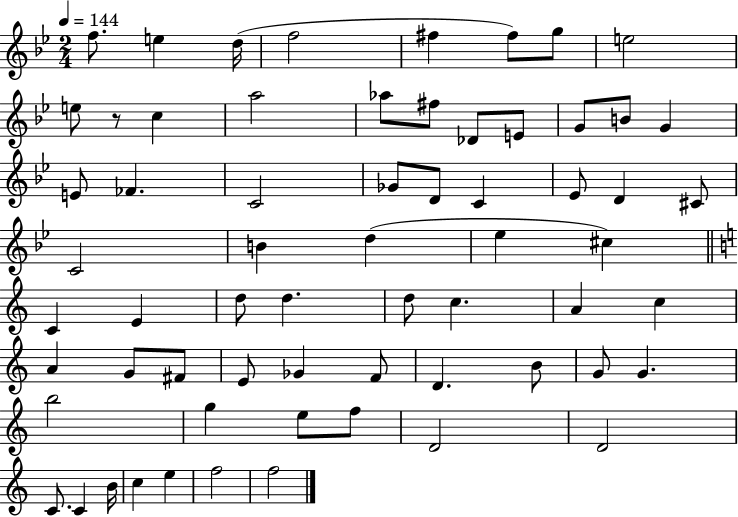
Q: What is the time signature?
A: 2/4